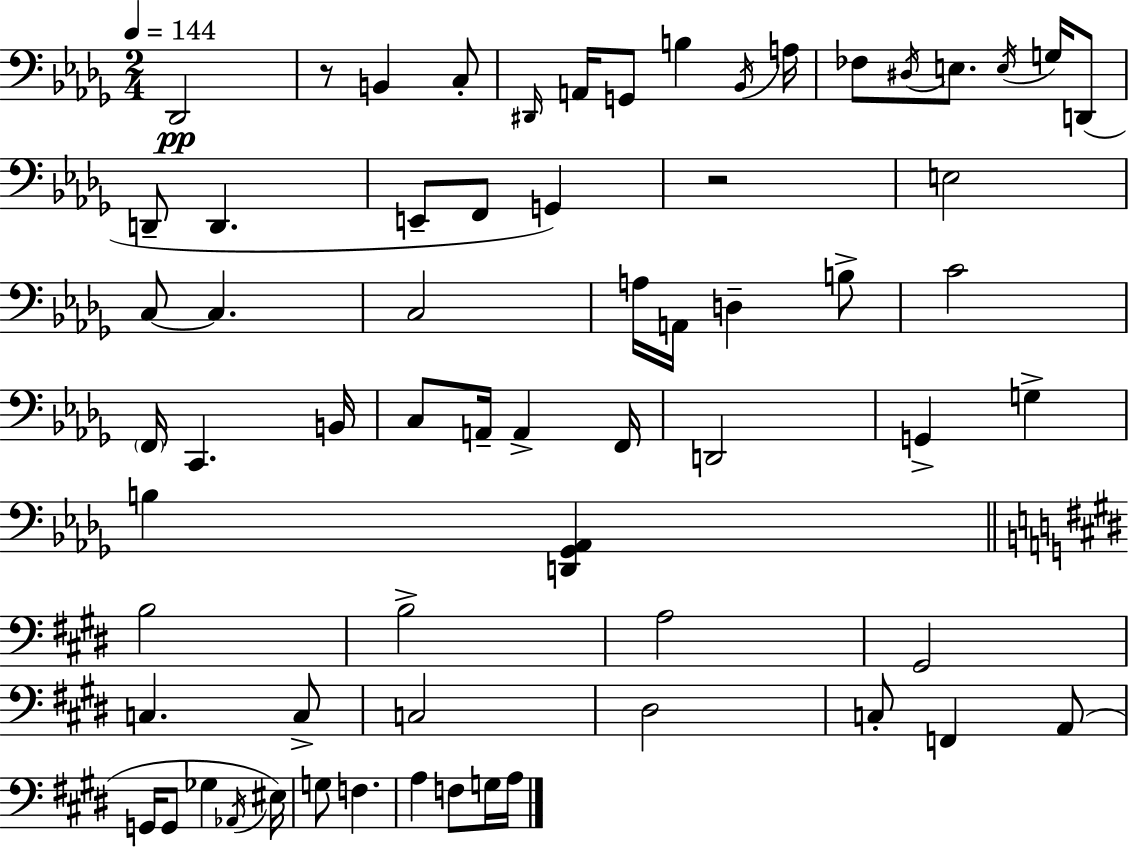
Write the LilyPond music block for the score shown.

{
  \clef bass
  \numericTimeSignature
  \time 2/4
  \key bes \minor
  \tempo 4 = 144
  des,2\pp | r8 b,4 c8-. | \grace { dis,16 } a,16 g,8 b4 \acciaccatura { bes,16 } a16 | fes8 \acciaccatura { dis16 } e8. \acciaccatura { e16 } g16 d,8( | \break d,8-- d,4. | e,8-- f,8 g,4) | r2 | e2 | \break c8~ c4. | c2 | a16 a,16 d4-- b8-> | c'2 | \break \parenthesize f,16 c,4. b,16 | c8 a,16-- a,4-> f,16 | d,2 | g,4-> g4-> | \break b4 <d, ges, aes,>4 | \bar "||" \break \key e \major b2 | b2-> | a2 | gis,2 | \break c4. c8-> | c2 | dis2 | c8-. f,4 a,8( | \break g,16 g,8 ges4 \acciaccatura { aes,16 }) eis16 | g8 f4. | a4 f8 g16 a16 | \bar "|."
}